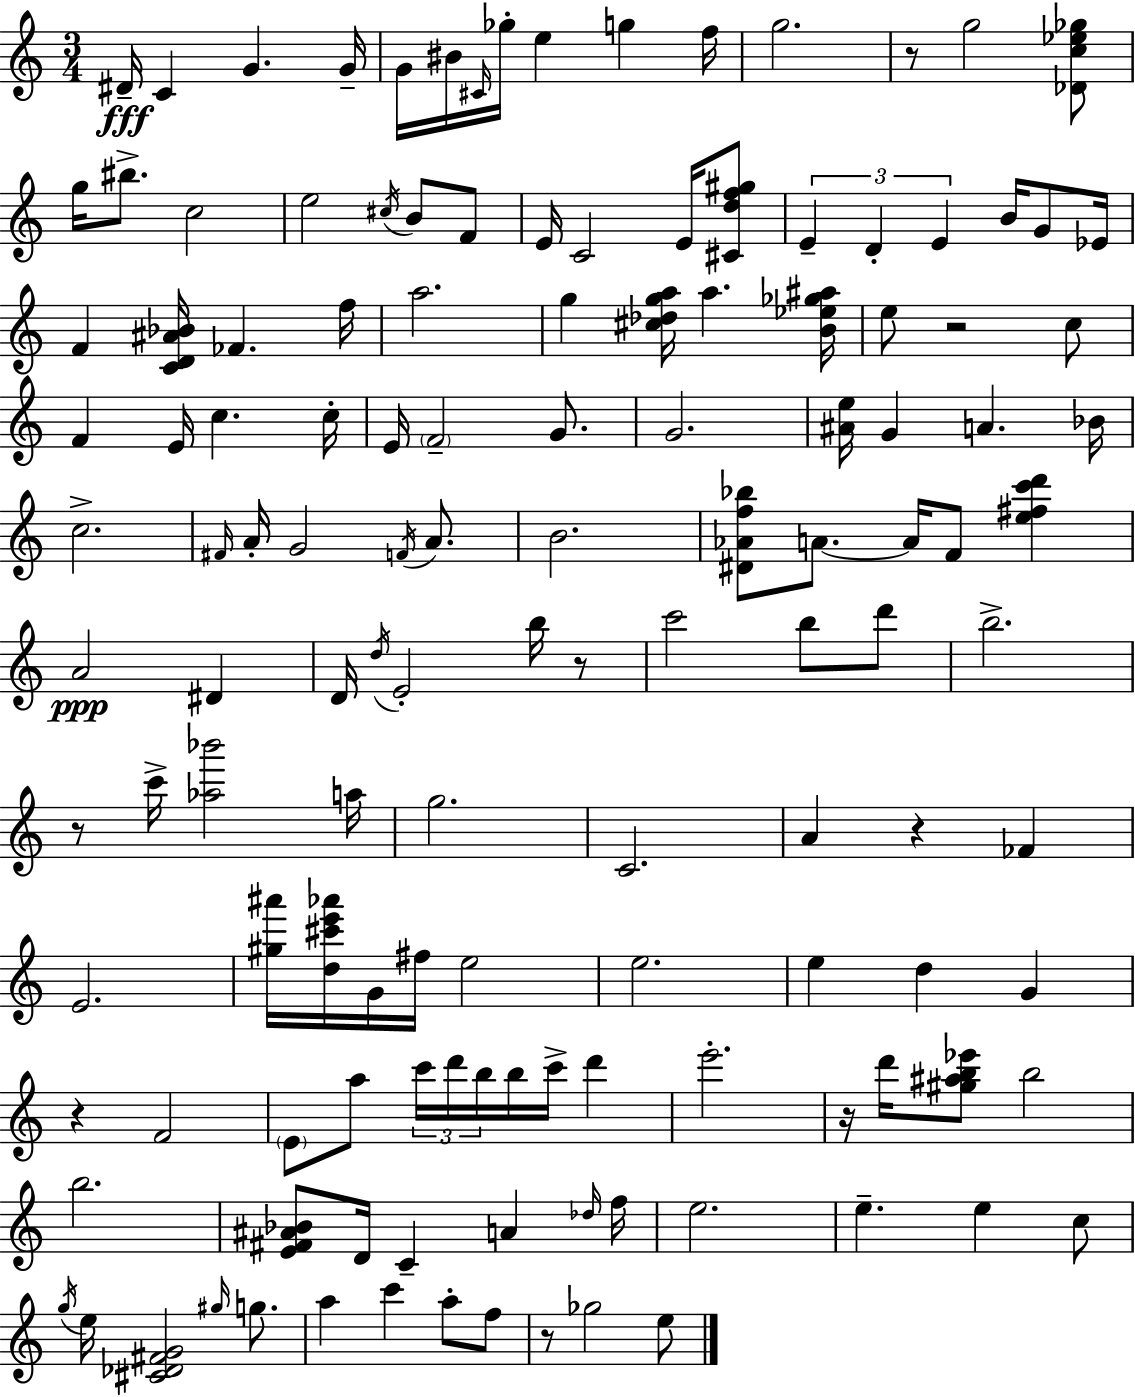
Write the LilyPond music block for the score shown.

{
  \clef treble
  \numericTimeSignature
  \time 3/4
  \key c \major
  dis'16--\fff c'4 g'4. g'16-- | g'16 bis'16 \grace { cis'16 } ges''16-. e''4 g''4 f''16 | g''2. | r8 g''2 <des' c'' ees'' ges''>8 | \break g''16 bis''8.-> c''2 | e''2 \acciaccatura { cis''16 } b'8 f'8 | e'16 c'2 e'16 <cis' d'' f'' gis''>8 | \tuplet 3/2 { e'4-- d'4-. e'4 } b'16 g'8 ees'16 | \break f'4 <c' d' ais' bes'>16 fes'4. f''16 | a''2. | g''4 <cis'' des'' g'' a''>16 a''4. <b' ees'' ges'' ais''>16 | e''8 r2 c''8 | \break f'4 e'16 c''4. c''16-. | e'16 \parenthesize f'2-- g'8. | g'2. | <ais' e''>16 g'4 a'4. bes'16 | \break c''2.-> | \grace { fis'16 } a'16-. g'2 \acciaccatura { f'16 } a'8. | b'2. | <dis' aes' f'' bes''>8 a'8.~ a'16 f'8 <e'' fis'' c''' d'''>4 | \break a'2\ppp dis'4 | d'16 \acciaccatura { d''16 } e'2-. b''16 r8 | c'''2 b''8 d'''8 | b''2.-> | \break r8 c'''16-> <aes'' bes'''>2 a''16 | g''2. | c'2. | a'4 r4 fes'4 | \break e'2. | <gis'' ais'''>16 <d'' cis''' e''' aes'''>16 g'16 fis''16 e''2 | e''2. | e''4 d''4 g'4 | \break r4 f'2 | \parenthesize e'8 a''8 \tuplet 3/2 { c'''16 d'''16 b''16 } b''16 c'''16-> d'''4 | e'''2.-. | r16 d'''16 <gis'' ais'' b'' ees'''>8 b''2 | \break b''2. | <e' fis' ais' bes'>8 d'16 c'4-- a'4 \grace { des''16 } f''16 | e''2. | e''4.-- e''4 c''8 | \break \acciaccatura { g''16 } e''16 <cis' des' fis' g'>2 \grace { gis''16 } g''8. | a''4 c'''4 a''8-. f''8 | r8 ges''2 e''8 | \bar "|."
}